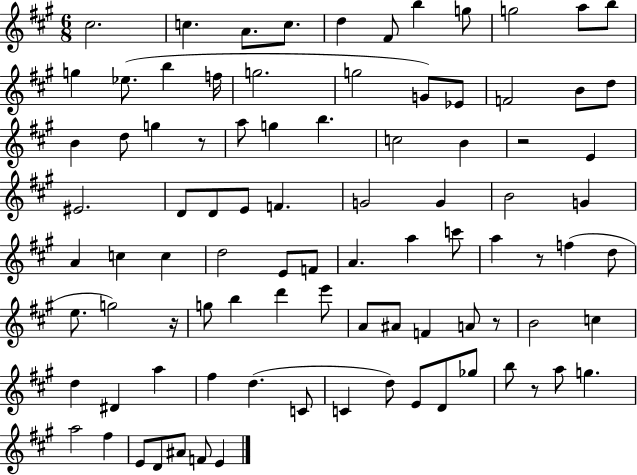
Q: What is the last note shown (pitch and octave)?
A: E4